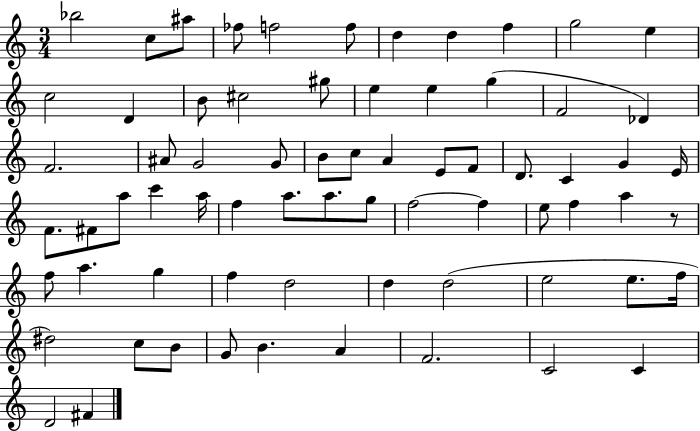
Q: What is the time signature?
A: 3/4